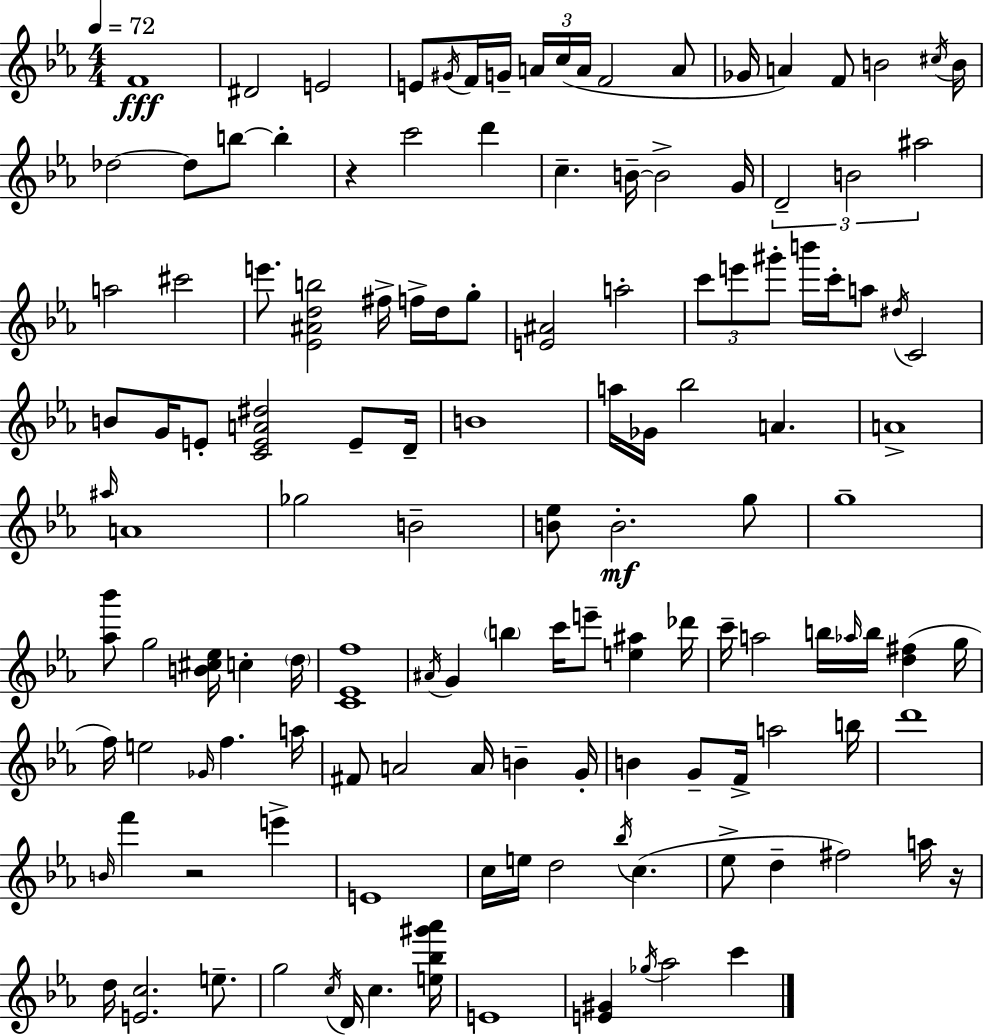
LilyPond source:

{
  \clef treble
  \numericTimeSignature
  \time 4/4
  \key c \minor
  \tempo 4 = 72
  f'1\fff | dis'2 e'2 | e'8 \acciaccatura { gis'16 } f'16 g'16-- \tuplet 3/2 { a'16 c''16( a'16 } f'2 a'8 | ges'16 a'4) f'8 b'2 \acciaccatura { cis''16 } b'16 | \break des''2~ des''8 b''8~ b''4-. | r4 c'''2 d'''4 | c''4.-- b'16--~ b'2-> g'16 | \tuplet 3/2 { d'2-- b'2 ais''2 } | \break a''2 cis'''2 | e'''8. <ees' ais' d'' b''>2 fis''16-> f''16-> d''16 g''8-. | <e' ais'>2 a''2-. | \tuplet 3/2 { c'''8 e'''8 gis'''8-. } b'''16 c'''16-. a''8 \acciaccatura { dis''16 } c'2 | \break b'8 g'16 e'8-. <c' e' a' dis''>2 e'8-- d'16-- | b'1 | a''16 ges'16 bes''2 a'4. | a'1-> | \break \grace { ais''16 } a'1 | ges''2 b'2-- | <b' ees''>8 b'2.-.\mf g''8 | g''1-- | \break <aes'' bes'''>8 g''2 <b' cis'' ees''>16 c''4-. \parenthesize d''16 | <c' ees' f''>1 | \acciaccatura { ais'16 } g'4 \parenthesize b''4 c'''16 e'''8-- <e'' ais''>4 des'''16 | c'''16-- a''2 b''16 \grace { aes''16 } b''16 <d'' fis''>4( g''16 | \break f''16) e''2 \grace { ges'16 } f''4. a''16 | fis'8 a'2 a'16 b'4-- g'16-. | b'4 g'8-- f'16-> a''2 b''16 | d'''1 | \break \grace { b'16 } f'''4 r2 e'''4-> | e'1 | c''16 e''16 d''2 \acciaccatura { bes''16 }( c''4. | ees''8-> d''4-- fis''2) a''16 r16 | \break d''16 <e' c''>2. e''8.-- | g''2 \acciaccatura { c''16 } d'16 c''4. <e'' bes'' gis''' aes'''>16 | e'1 | <e' gis'>4 \acciaccatura { ges''16 } aes''2 c'''4 | \break \bar "|."
}